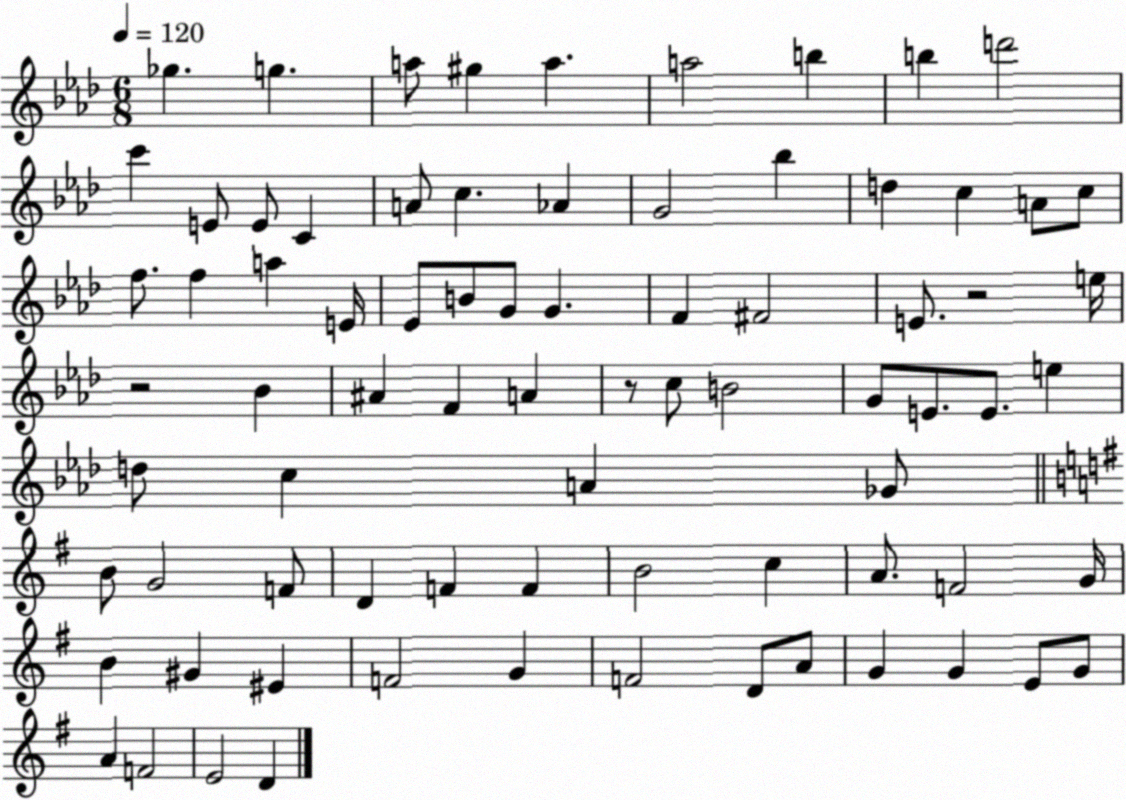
X:1
T:
M:6/8
L:1/8
Q:1/4=120
K:Ab
_g3 =g3 | =a ^g2 =a3 | =a4 =b2 | =b2 =d'4 |
c'2 =E =E C2 | =A c3 _A2 | G4 b2 | =d2 c2 =A c |
f3/2 f2 =a2 =E/2 | E =B G G3 | F2 ^F4 | =E3/2 z4 =e/2 |
z4 B2 | ^A2 F2 =A2 | z c =B4 | G =E3/2 =E3/2 =e2 |
=d c2 =A2 _G ||
K:G
B G4 =F | D2 =F2 =F2 | B4 c2 | A3/2 =F4 G/2 |
B2 ^G2 ^E2 | =F4 G2 | =F4 D A | G2 G2 E G |
A2 =F4 | E4 D2 |]